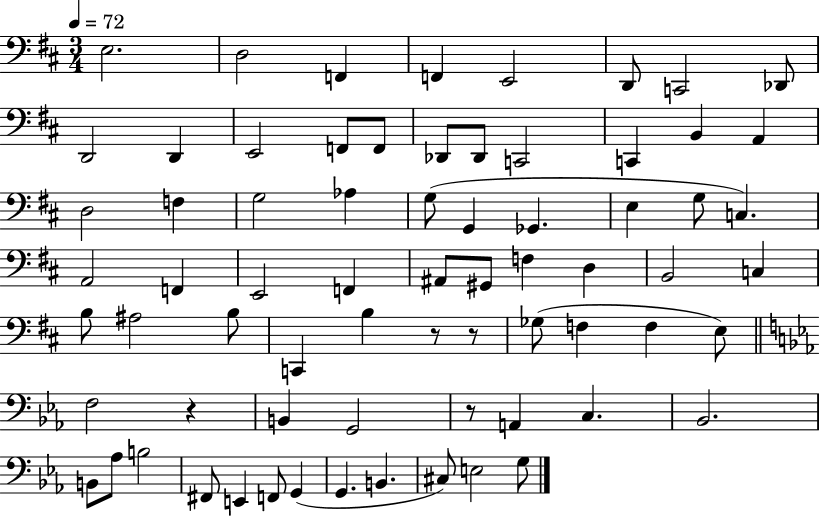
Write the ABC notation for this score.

X:1
T:
M:3/4
L:1/8
Q:1/4=72
K:D clef=bass
E,6 | D,4 =F,,2 | =F,,2 E,,4 | D,, =C,,4 _D,, |
D,,4 D,,2 | E,,4 =F,, =F,, | _D,, _D,, =C,,4 | =C,,2 B,,2 A,,2 |
D,4 =F,2 | G,4 _A,2 | (G, G,,2 _G,,3 | E,2 G, =C,3) |
A,,4 =F,,2 | E,,4 =F,,2 | ^A,, ^G,, =F,2 D,2 | B,,4 =C,2 |
B, ^A,4 B, | =C,,2 B,2 z z | (_G, =F,2 =F,2 E,) ||
K:Cm clef=bass
F,4 z2 | =B,,2 G,,4 | z =A,,2 C,3 | B,,6 |
=B,, A, =B,4 | ^F,, =E,,2 =F,, (G,,2 | G,,3 =B,,3 | ^C,) =E,4 G, |]